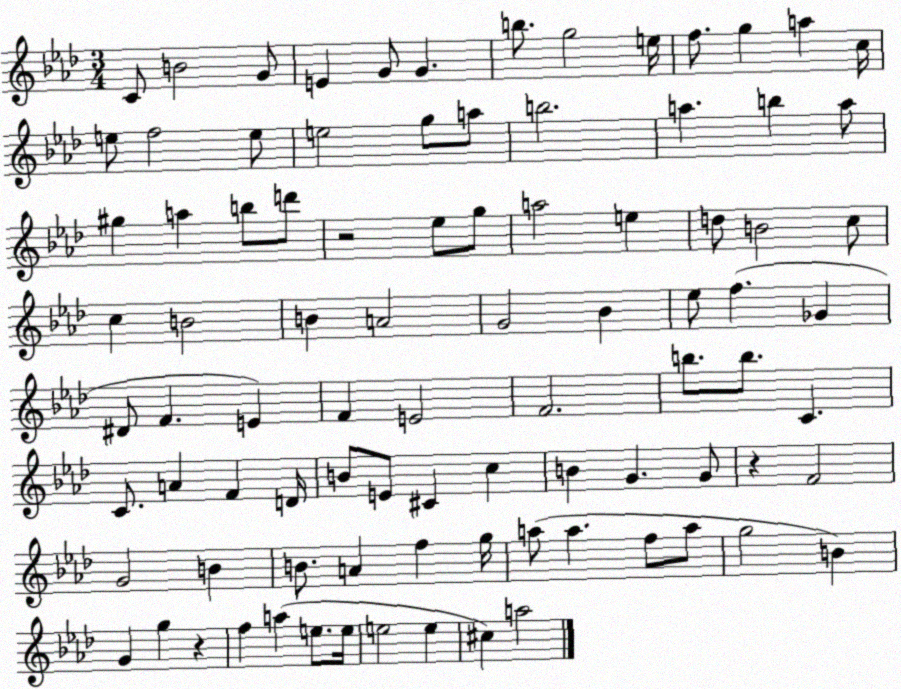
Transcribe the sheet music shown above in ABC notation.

X:1
T:
M:3/4
L:1/8
K:Ab
C =B4 G | =E2 G G3 | =b3/2 g4 =e/2 | f3/2 g2 =a2 c/2 |
=e f4 =e | =e4 g =a | =b6 | =a3 =b2 =a |
^g2 =a2 =b =d' | z4 e g | =a4 =e2 | =d =B4 c |
c2 =B4 | =B2 =A4 | G4 B2 | e (f3 _G2 |
^D F3 =E2) | F2 =E4 | F6 | =b3/2 =b3/2 C3 |
C3/2 =A2 F2 =D/2 | =B =E ^C2 =c2 | =B2 G3 G | z2 F4 |
G4 =B2 | =B3/2 =A2 f2 g/2 | (=a =a3 f =a | g4 =B2) |
G2 g2 z2 | f2 (=a2 =e3/2 =e/2 | =e4 =e2 | ^c2) =a4 |]